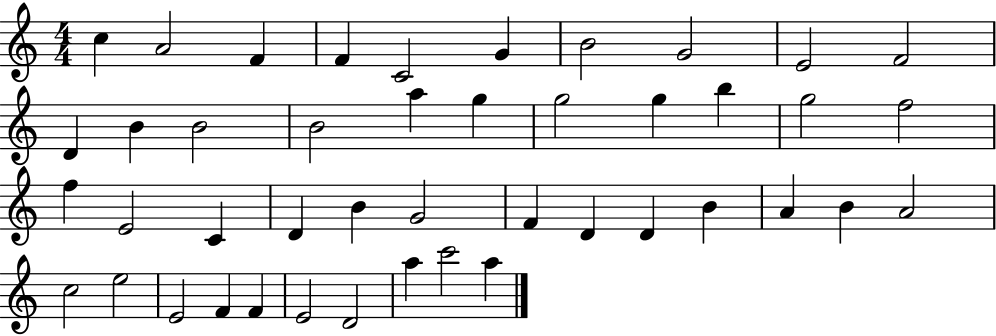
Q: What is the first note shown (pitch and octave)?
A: C5